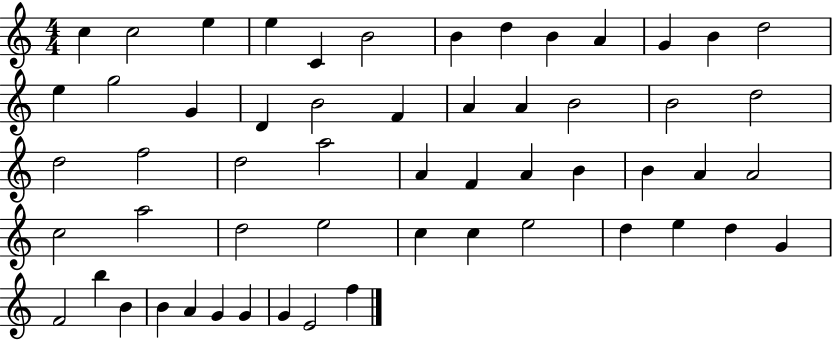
C5/q C5/h E5/q E5/q C4/q B4/h B4/q D5/q B4/q A4/q G4/q B4/q D5/h E5/q G5/h G4/q D4/q B4/h F4/q A4/q A4/q B4/h B4/h D5/h D5/h F5/h D5/h A5/h A4/q F4/q A4/q B4/q B4/q A4/q A4/h C5/h A5/h D5/h E5/h C5/q C5/q E5/h D5/q E5/q D5/q G4/q F4/h B5/q B4/q B4/q A4/q G4/q G4/q G4/q E4/h F5/q